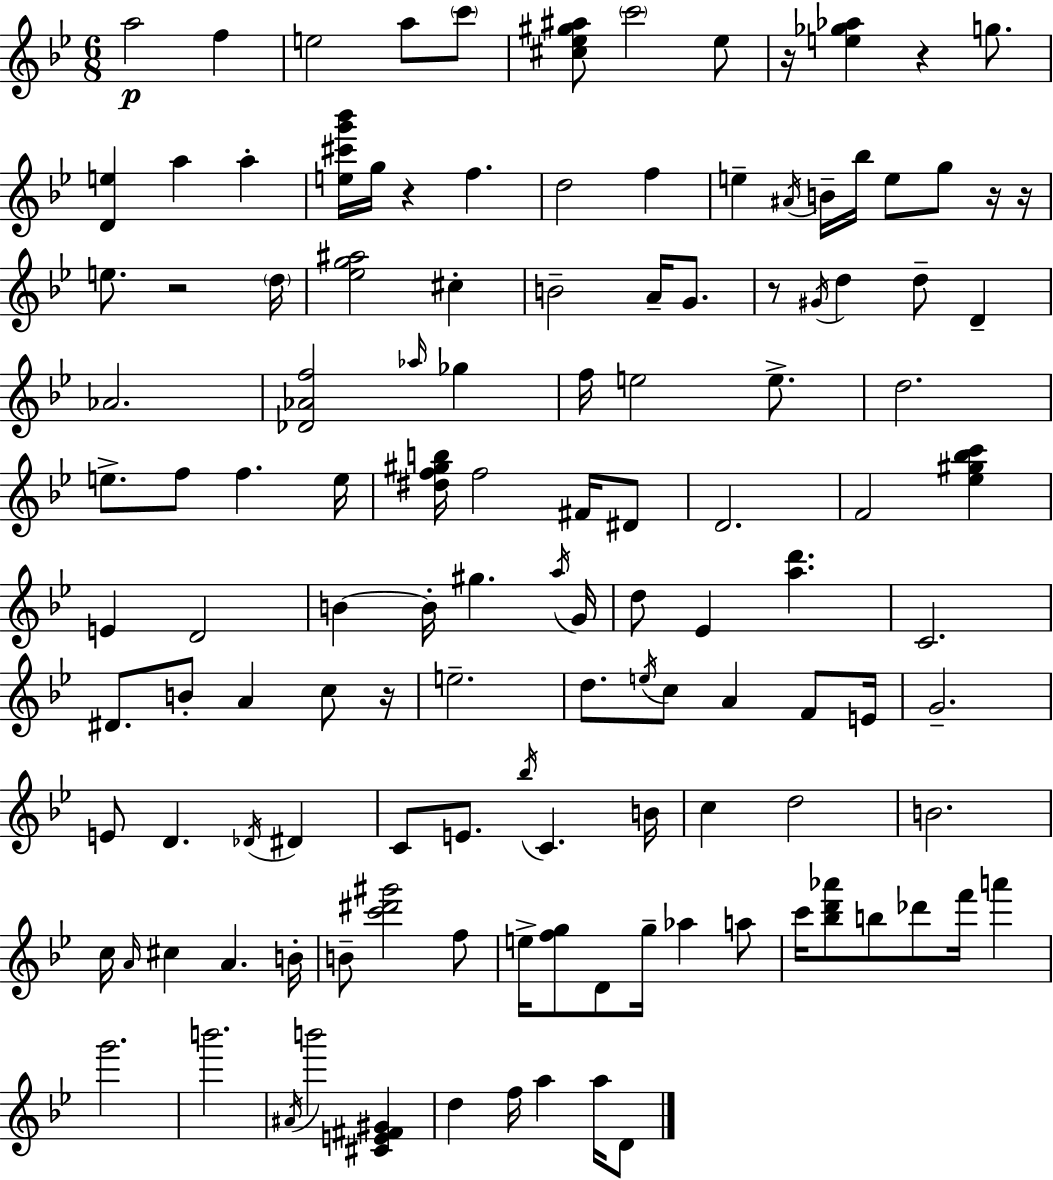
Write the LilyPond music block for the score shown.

{
  \clef treble
  \numericTimeSignature
  \time 6/8
  \key bes \major
  a''2\p f''4 | e''2 a''8 \parenthesize c'''8 | <cis'' ees'' gis'' ais''>8 \parenthesize c'''2 ees''8 | r16 <e'' ges'' aes''>4 r4 g''8. | \break <d' e''>4 a''4 a''4-. | <e'' cis''' g''' bes'''>16 g''16 r4 f''4. | d''2 f''4 | e''4-- \acciaccatura { ais'16 } b'16-- bes''16 e''8 g''8 r16 r16 | \break e''8. r2 \parenthesize d''16 | <ees'' g'' ais''>2 cis''4-. | b'2-- a'16-- g'8. | r8 \acciaccatura { gis'16 } d''4 d''8-- d'4-- | \break aes'2. | <des' aes' f''>2 \grace { aes''16 } ges''4 | f''16 e''2 e''8.-> | d''2. | \break e''8.-> f''8 f''4. e''16 | <dis'' f'' gis'' b''>16 f''2 fis'16 dis'8 | d'2. | f'2 <ees'' gis'' bes'' c'''>4 | \break e'4 d'2 | b'4~ b'16-. gis''4. \acciaccatura { a''16 } g'16 | d''8 ees'4 <a'' d'''>4. | c'2. | \break dis'8. b'8-. a'4 c''8 r16 | e''2.-- | d''8. \acciaccatura { e''16 } c''8 a'4 f'8 e'16 | g'2.-- | \break e'8 d'4. \acciaccatura { des'16 } dis'4 | c'8 e'8. \acciaccatura { bes''16 } c'4. b'16 | c''4 d''2 | b'2. | \break c''16 \grace { a'16 } cis''4 a'4. b'16-. | b'8-- <c''' dis''' gis'''>2 f''8 | e''16-> <f'' g''>8 d'8 g''16-- aes''4 a''8 | c'''16 <bes'' d''' aes'''>8 b''8 des'''8 f'''16 a'''4 | \break g'''2. | b'''2. | \acciaccatura { ais'16 } b'''2 <cis' e' fis' gis'>4 | d''4 f''16 a''4 a''16 d'8 | \break \bar "|."
}